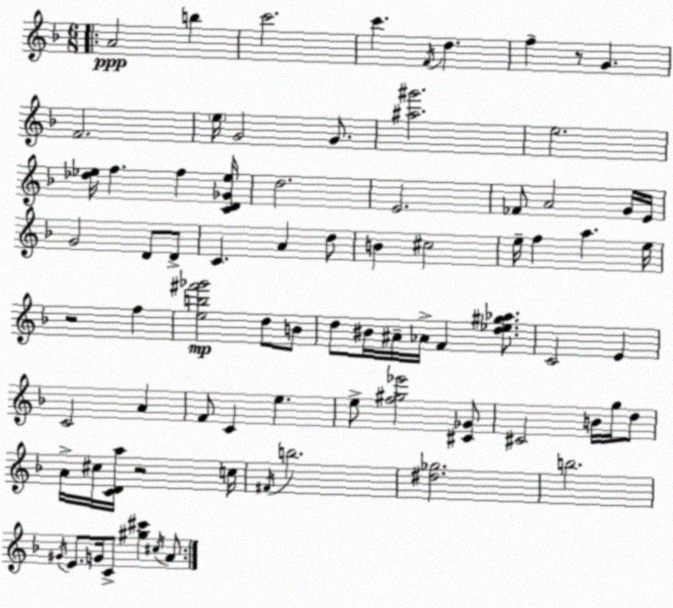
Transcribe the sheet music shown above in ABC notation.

X:1
T:
M:6/8
L:1/8
K:F
|: !ppp!A4 =b2 | c'6 | c'3 {/F/2} d3 | !tenuto!f2 z G3 |
F6 | e/2 G4 G3/2 | [^a^g']6 | e6 |
[_d_e]/2 f3 f2 [C=D_G_e]/2 | d6 | E6 | _F A4 G/2 E/2 |
G4 D !accent!D | C3 A2 d | =B2 ^c4 | !tenuto!e/2 f2 a3 e/2 |
z4 f2 | !mp![e=b^f'_g']4 d =B | d ^B/2 !tenuto!^A/2 !accent!_A/2 F2 [d_e^g_a]3/2 | C4 E2 |
C4 A2 | F C2 e3 | !accent!e [f^g_e']4 [^C_G] | ^C4 =B/2 g/2 d |
!accent!A/2 ^c/2 [=CDa]/2 z4 =c/2 | {/^F/2} =b6 | [^d_g]6 | =b6 |
{/^G/2} E3/2 =G/2 !accent!C [^g^c']2 {/^c/2} A :|